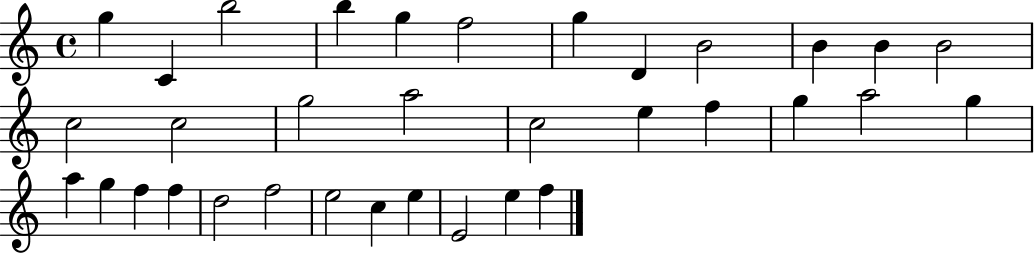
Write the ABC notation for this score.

X:1
T:
M:C
L:1/8
K:C
g2 C2 b4 | b2 g2 f4 | g2 D2 B4 | B2 B2 B4 |
c4 c4 | g4 a4 | c4 e2 f2 | g2 a4 g2 |
a2 g2 f2 f2 | d4 f4 | e4 c2 e2 | E4 e2 f2 |]